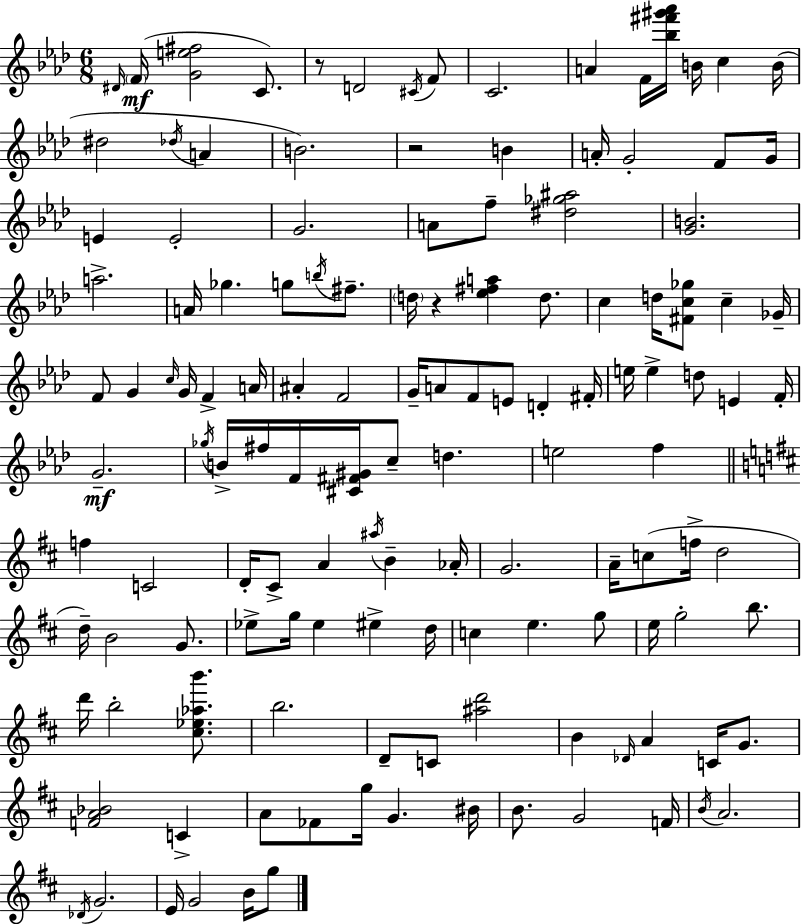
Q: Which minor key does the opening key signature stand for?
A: F minor